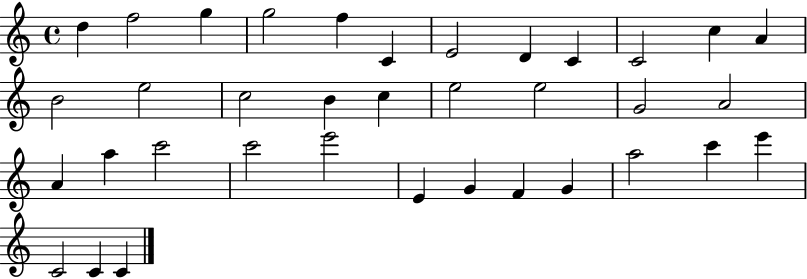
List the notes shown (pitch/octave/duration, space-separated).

D5/q F5/h G5/q G5/h F5/q C4/q E4/h D4/q C4/q C4/h C5/q A4/q B4/h E5/h C5/h B4/q C5/q E5/h E5/h G4/h A4/h A4/q A5/q C6/h C6/h E6/h E4/q G4/q F4/q G4/q A5/h C6/q E6/q C4/h C4/q C4/q